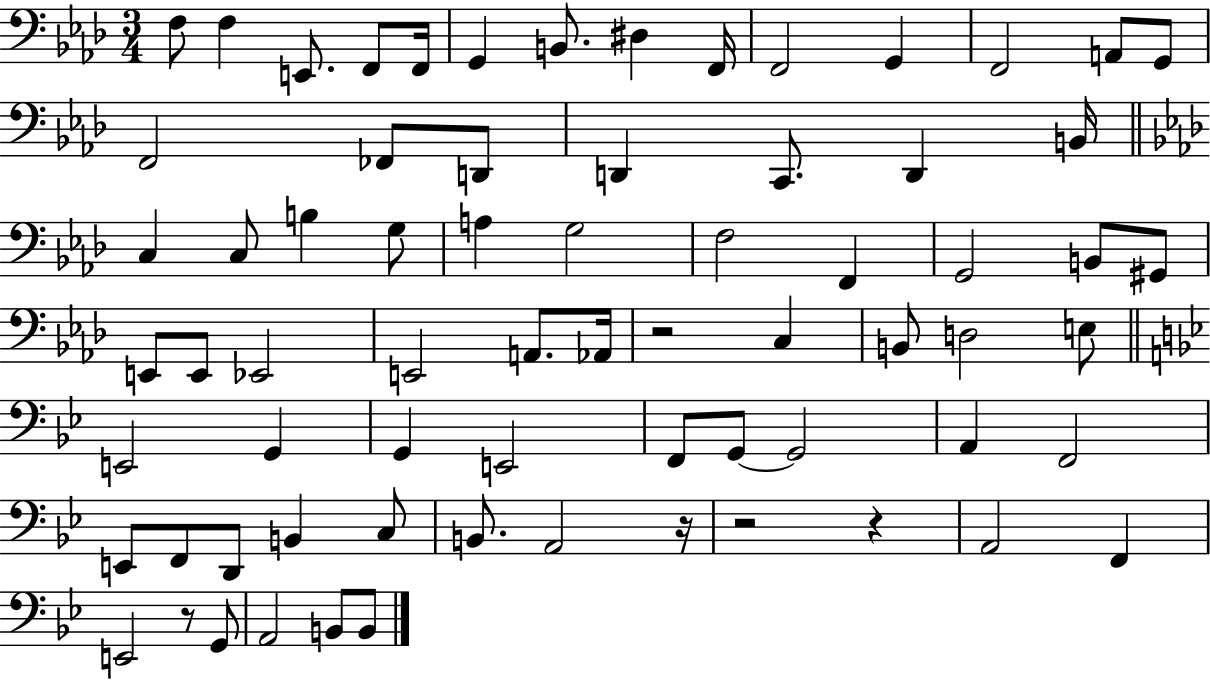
{
  \clef bass
  \numericTimeSignature
  \time 3/4
  \key aes \major
  f8 f4 e,8. f,8 f,16 | g,4 b,8. dis4 f,16 | f,2 g,4 | f,2 a,8 g,8 | \break f,2 fes,8 d,8 | d,4 c,8. d,4 b,16 | \bar "||" \break \key aes \major c4 c8 b4 g8 | a4 g2 | f2 f,4 | g,2 b,8 gis,8 | \break e,8 e,8 ees,2 | e,2 a,8. aes,16 | r2 c4 | b,8 d2 e8 | \break \bar "||" \break \key bes \major e,2 g,4 | g,4 e,2 | f,8 g,8~ g,2 | a,4 f,2 | \break e,8 f,8 d,8 b,4 c8 | b,8. a,2 r16 | r2 r4 | a,2 f,4 | \break e,2 r8 g,8 | a,2 b,8 b,8 | \bar "|."
}